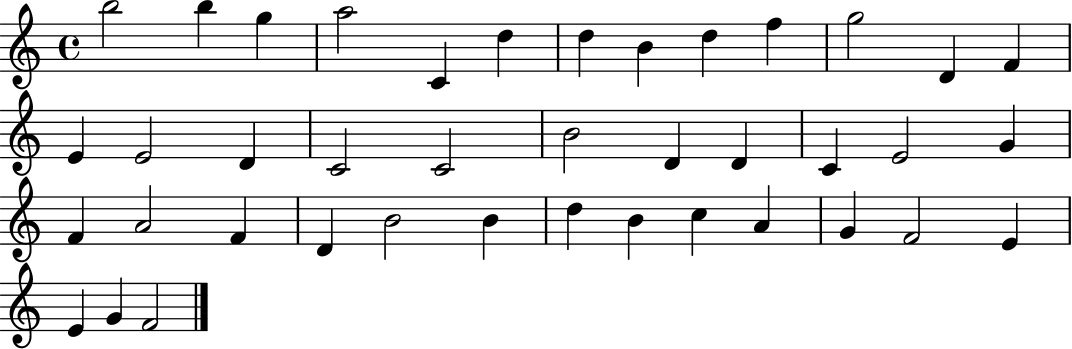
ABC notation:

X:1
T:
M:C
L:1/8
K:C
b4 b2 g2 | a4 C2 d2 | d2 B2 d2 f2 | g4 D2 F2 |
E2 E4 D2 | C4 C4 | B4 D2 D2 | C2 E4 G2 |
F2 A4 F2 | D2 B4 B2 | d2 B2 c2 A2 | G2 F4 E2 |
E2 G2 F4 |]